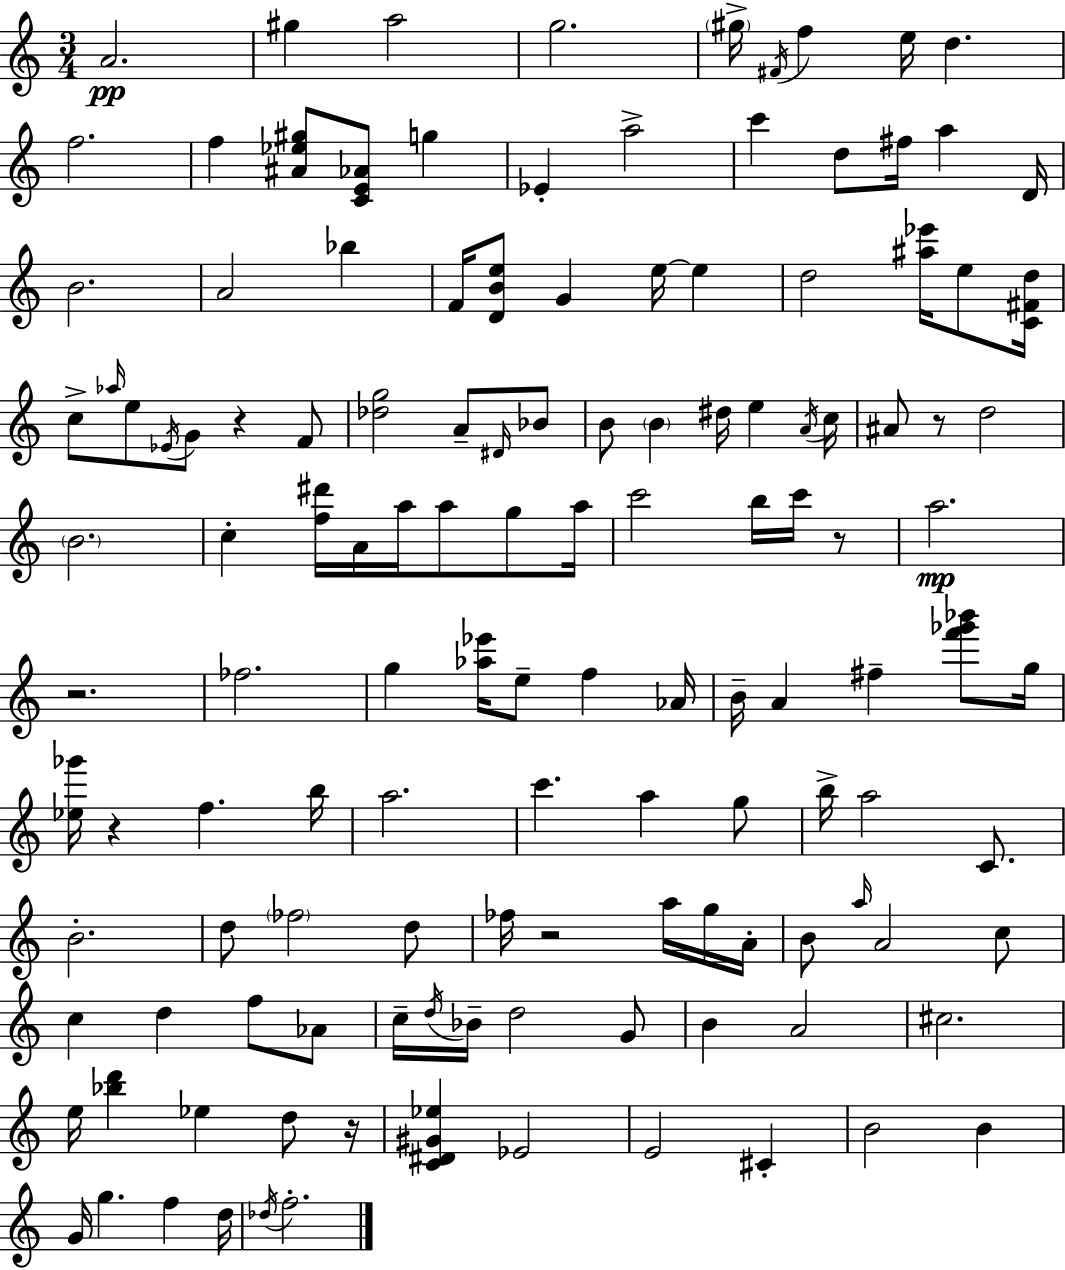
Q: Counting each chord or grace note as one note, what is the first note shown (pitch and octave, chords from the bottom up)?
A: A4